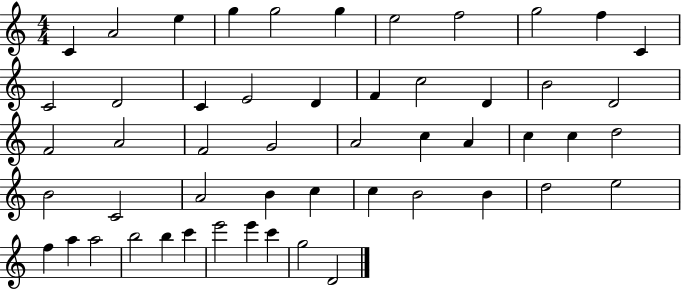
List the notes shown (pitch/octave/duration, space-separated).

C4/q A4/h E5/q G5/q G5/h G5/q E5/h F5/h G5/h F5/q C4/q C4/h D4/h C4/q E4/h D4/q F4/q C5/h D4/q B4/h D4/h F4/h A4/h F4/h G4/h A4/h C5/q A4/q C5/q C5/q D5/h B4/h C4/h A4/h B4/q C5/q C5/q B4/h B4/q D5/h E5/h F5/q A5/q A5/h B5/h B5/q C6/q E6/h E6/q C6/q G5/h D4/h